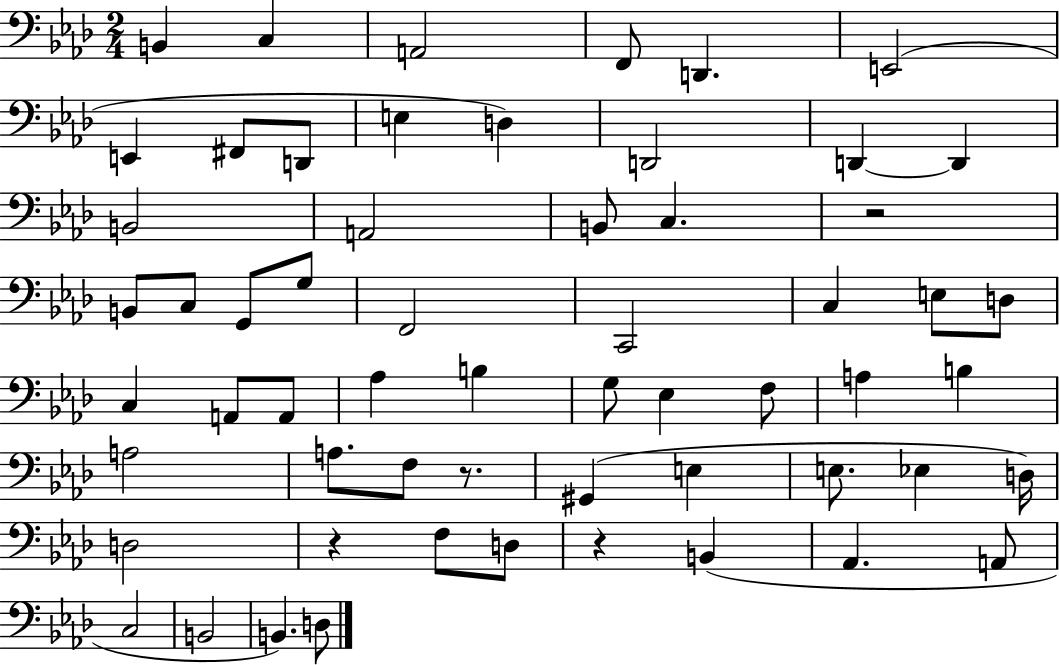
X:1
T:
M:2/4
L:1/8
K:Ab clef=bass
=B,,2 C,2 | =A,,4 | F,, =D,,3 | (=E,,4 |
=E,,2 ^F,, =D,, | =E,2 =D,2) | =D,,4 | =D,,2- =D,,2 |
=B,,4 | =A,,4 | =B,, C,3 | z4 |
=B,, C, G,, G, | F,,4 | C,,4 | C,2 =E, =D, |
C,2 =A,, =A,, | A,2 =B,2 | G, E,2 F, | =A,2 =B,2 |
=A,4 | =A,3/2 F, z3/2 | (^G,,2 =E,2 | =E,3/2 _E,2 =D,/2) |
=D,4 | z2 F, =D, | z2 (=B,,2 | A,,3 =A,, |
C,4 | =B,,4 | =B,,3) =D, |]